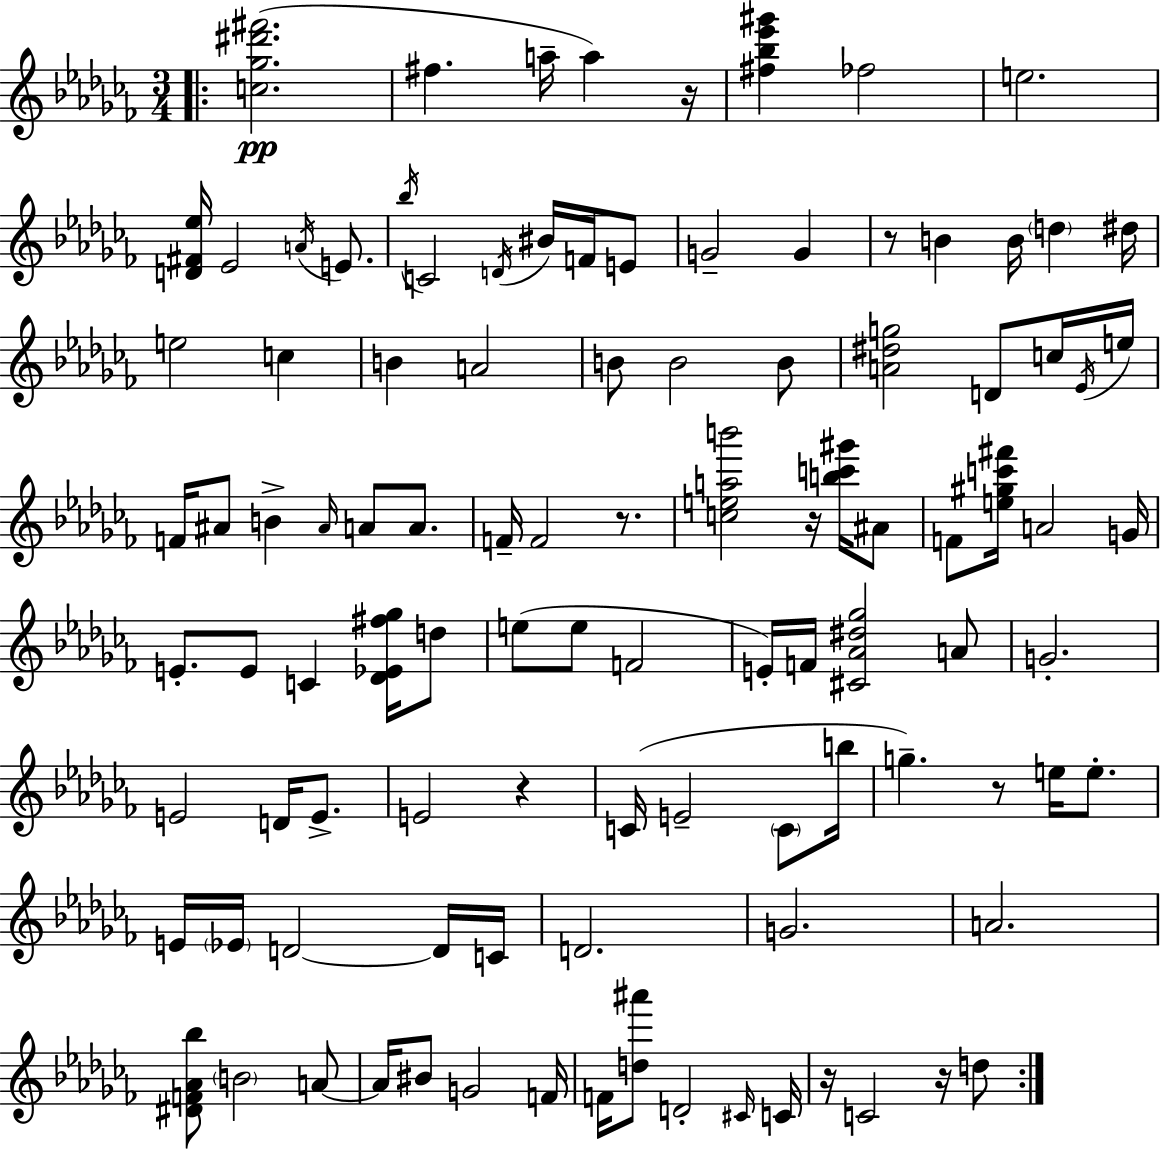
[C5,Gb5,D#6,F#6]/h. F#5/q. A5/s A5/q R/s [F#5,Bb5,Eb6,G#6]/q Fb5/h E5/h. [D4,F#4,Eb5]/s Eb4/h {A4/s} E4/e. {Bb5/s} C4/h {D4/s} B#4/s F4/s E4/e G4/h G4/q R/e B4/q B4/s D5/q D#5/s E5/h C5/q B4/q A4/h B4/e B4/h B4/e [A4,D#5,G5]/h D4/e C5/s {Eb4/s} E5/s F4/s A#4/e B4/q {A#4/s} A4/e A4/e. F4/s F4/h R/e. [C5,E5,A5,B6]/h R/s [B5,C6,G#6]/s A#4/e F4/e [E5,G#5,C6,F#6]/s A4/h G4/s E4/e. E4/e C4/q [Db4,Eb4,F#5,Gb5]/s D5/e E5/e E5/e F4/h E4/s F4/s [C#4,Ab4,D#5,Gb5]/h A4/e G4/h. E4/h D4/s E4/e. E4/h R/q C4/s E4/h C4/e B5/s G5/q. R/e E5/s E5/e. E4/s Eb4/s D4/h D4/s C4/s D4/h. G4/h. A4/h. [D#4,F4,Ab4,Bb5]/e B4/h A4/e A4/s B#4/e G4/h F4/s F4/s [D5,A#6]/e D4/h {C#4/s} C4/s R/s C4/h R/s D5/e